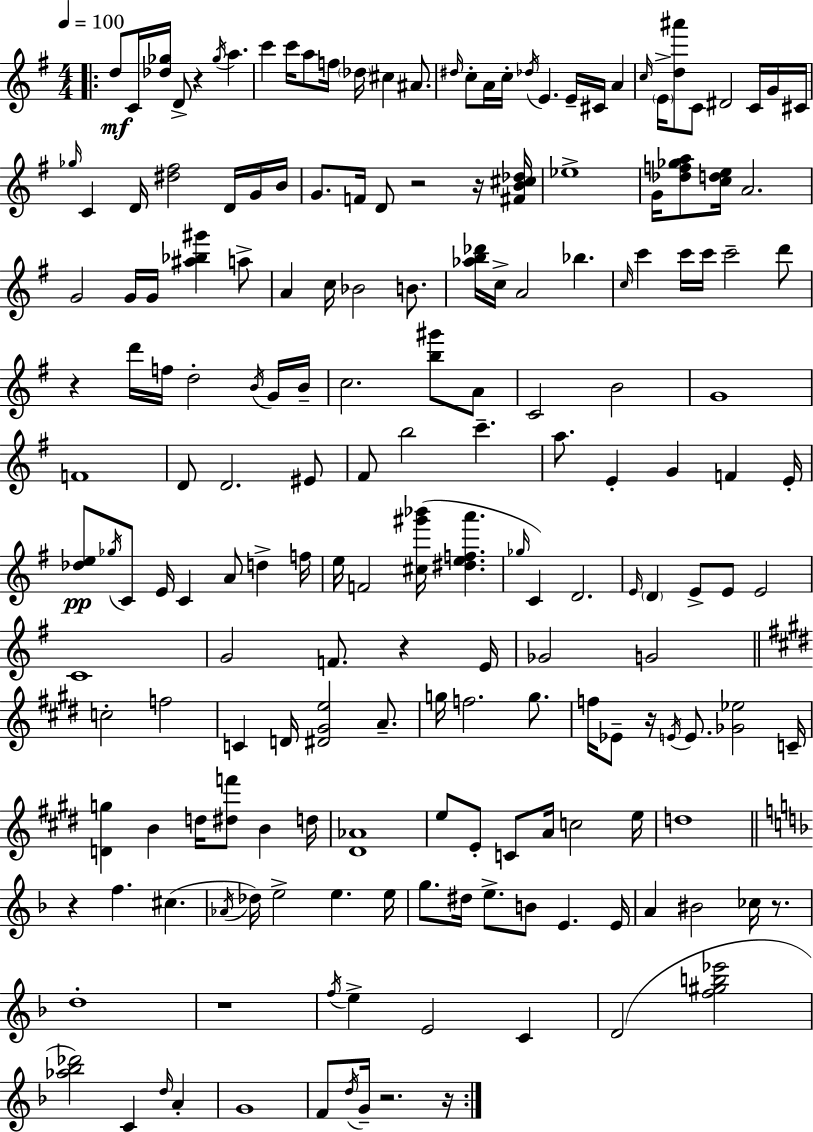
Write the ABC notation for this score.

X:1
T:
M:4/4
L:1/8
Q:1/4=100
K:Em
|: !mf!d C/2 [_d_g]/2 !accent!=D z2 {/_g/2} a3 | c'2 c'/2 a =f/2 _d/2 ^c2 ^A3/2 | {^d/2} .c A/2 .c/2 {/_d/2} E3 !tenuto!E/2 ^C/2 A2 | {c/2} !accent!E/2 [d^a'] C ^D4 C/2 G/2 ^C/2 |
{_g/2} C2 D/2 [^df]4 =D/2 =G/2 B/2 | G3/2 =F/2 D z4 z/2 [^FB^c_d]/2 | !accent!_e8 | G/2 [_d=f_ga] [c=de]/2 A6 |
G4 G/2 G/2 [^a_b^g']2 !accent!=a | A2 c/2 _B4 =B3/2 | [_ab_d']/2 !accent!c/2 =A4 _b3 | {c/2} c'2 c'/2 c'/2 !tenuto!c'4 d' |
z2 d'/2 =f/2 .d4 {/B/2} G/2 !tenuto!B/2 | c6 [b^g'] A | C4 B4 | G8 |
=F8 | D D6 ^E | F b4 !tenuto!c'3 | a3/2 .E2 G2 =F2 .E/2 |
!pp![_de] {/_g/2} C E/2 C2 A !accent!=d2 =f/2 | e/2 =F4 ([^c^g'_b']/2 [^de=fa']3 | {_g/2} C2) D6 | {E/2} D2 !accent!E E E4 |
C8 | G4 =F3/2 z2 E/2 | _G4 =G4 ||
K:E
.=c4 =f4 | =C2 =D/2 [^DGe]4 !tenuto!A3/2 | =g/2 =f6 =g3/2 | =f/2 !tenuto!_E z/2 {/=E/2} =E3/2 [_G_e]4 !tenuto!=C/2 |
[=D=g]2 B2 =d/2 [^d=f'] B2 =d/2 | [D_A]8 | e .E =C A/2 =c4 e/2 | =d8 ||
K:Dm
z2 f3 (^c3 | {/_A/2} _d/2) !accent!e4 e3 e/2 | g3/2 ^d/2 !accent!e3/2 =B E3 E/2 | A2 ^B4 _c/2 z3/2 |
.d8 | z8 | {/f/2} !accent!e2 E4 C2 | (D4 [f^g=b_e']4 |
[_ab_d']4) C2 {=d/2} .=A2 | G8 | F {/d/2} !tenuto!G/2 z6 z/2 :|